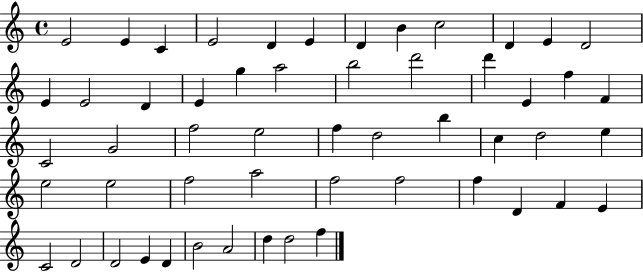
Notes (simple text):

E4/h E4/q C4/q E4/h D4/q E4/q D4/q B4/q C5/h D4/q E4/q D4/h E4/q E4/h D4/q E4/q G5/q A5/h B5/h D6/h D6/q E4/q F5/q F4/q C4/h G4/h F5/h E5/h F5/q D5/h B5/q C5/q D5/h E5/q E5/h E5/h F5/h A5/h F5/h F5/h F5/q D4/q F4/q E4/q C4/h D4/h D4/h E4/q D4/q B4/h A4/h D5/q D5/h F5/q